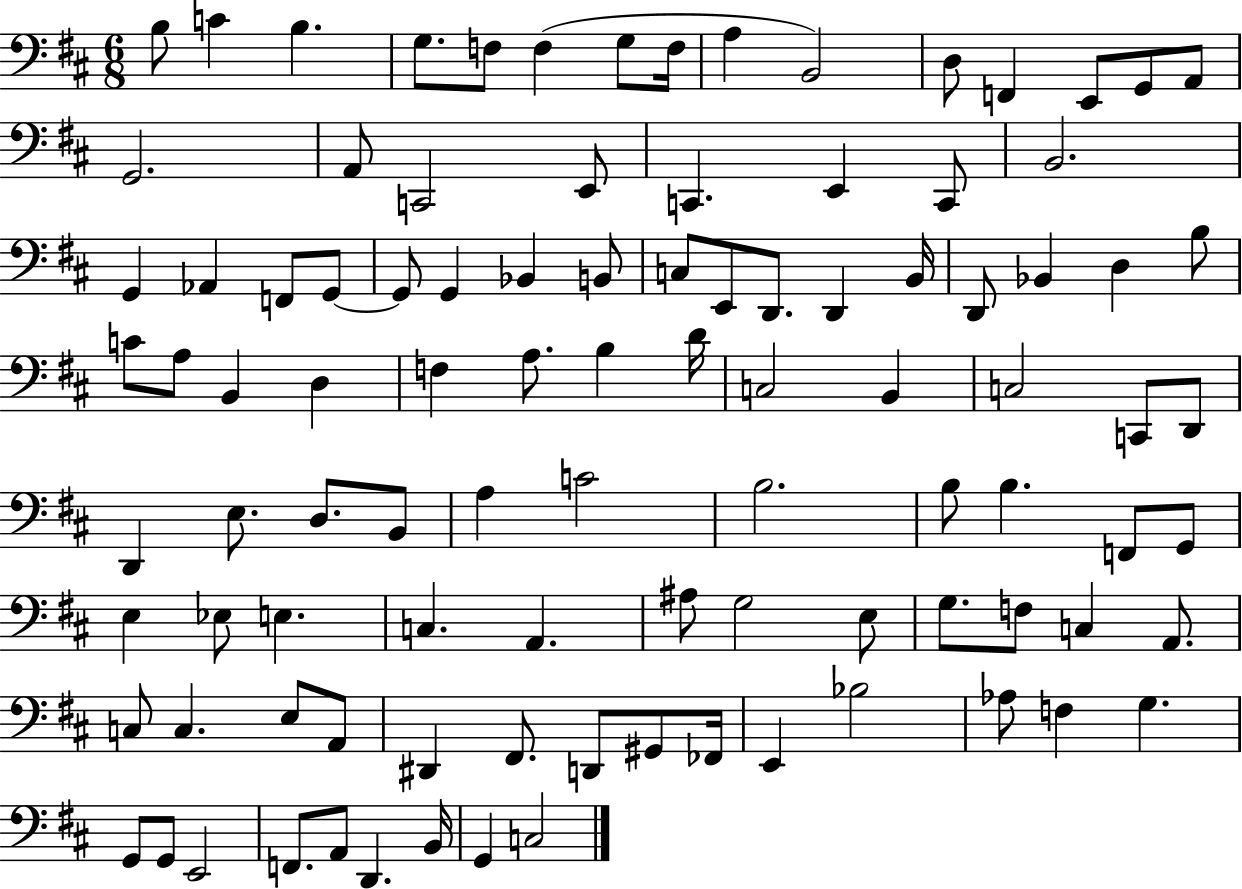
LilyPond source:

{
  \clef bass
  \numericTimeSignature
  \time 6/8
  \key d \major
  b8 c'4 b4. | g8. f8 f4( g8 f16 | a4 b,2) | d8 f,4 e,8 g,8 a,8 | \break g,2. | a,8 c,2 e,8 | c,4. e,4 c,8 | b,2. | \break g,4 aes,4 f,8 g,8~ | g,8 g,4 bes,4 b,8 | c8 e,8 d,8. d,4 b,16 | d,8 bes,4 d4 b8 | \break c'8 a8 b,4 d4 | f4 a8. b4 d'16 | c2 b,4 | c2 c,8 d,8 | \break d,4 e8. d8. b,8 | a4 c'2 | b2. | b8 b4. f,8 g,8 | \break e4 ees8 e4. | c4. a,4. | ais8 g2 e8 | g8. f8 c4 a,8. | \break c8 c4. e8 a,8 | dis,4 fis,8. d,8 gis,8 fes,16 | e,4 bes2 | aes8 f4 g4. | \break g,8 g,8 e,2 | f,8. a,8 d,4. b,16 | g,4 c2 | \bar "|."
}